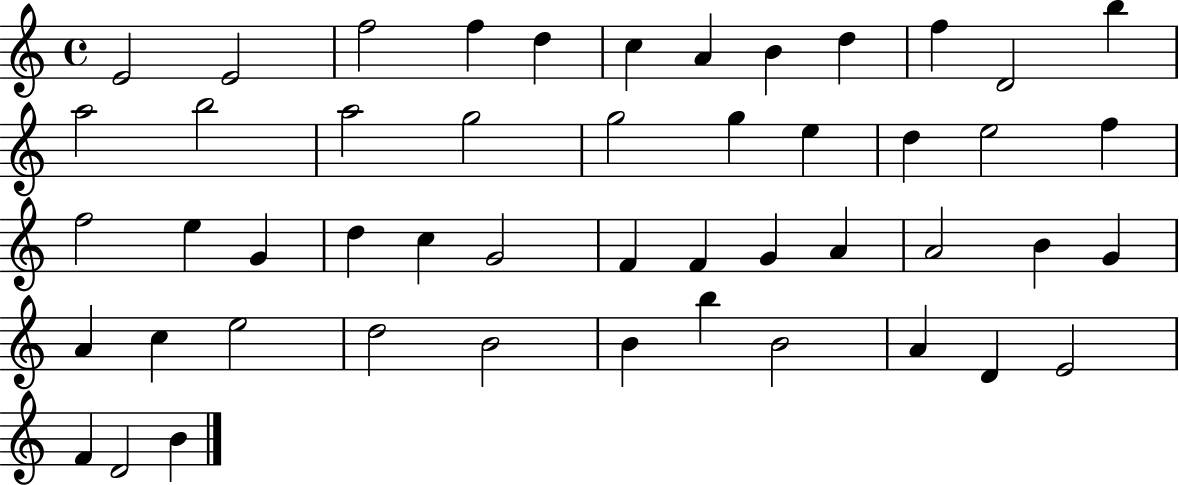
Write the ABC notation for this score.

X:1
T:
M:C
L:1/8
K:C
E4 E4 | f4 f2 d2 | c2 A2 B2 d2 | f2 D4 b2 |
a4 b4 | a4 g4 | g4 g2 e2 | d2 e4 f2 |
f4 e2 G2 | d2 c2 G4 | F2 F2 G2 A2 | A4 B2 G2 |
A2 c2 e4 | d4 B4 | B2 b2 B4 | A2 D2 E4 |
F2 D4 B2 |]